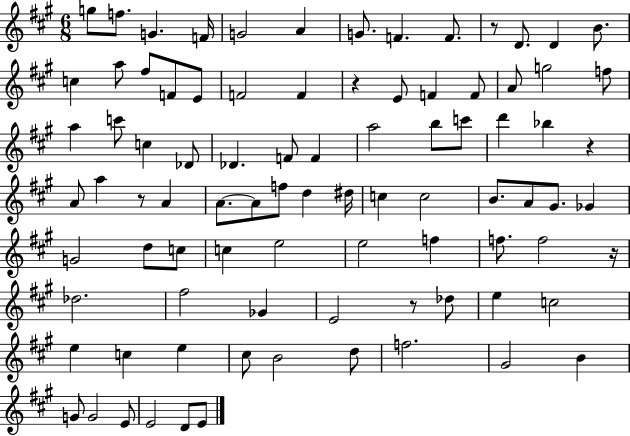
{
  \clef treble
  \numericTimeSignature
  \time 6/8
  \key a \major
  g''8 f''8. g'4. f'16 | g'2 a'4 | g'8. f'4. f'8. | r8 d'8. d'4 b'8. | \break c''4 a''8 fis''8 f'8 e'8 | f'2 f'4 | r4 e'8 f'4 f'8 | a'8 g''2 f''8 | \break a''4 c'''8 c''4 des'8 | des'4. f'8 f'4 | a''2 b''8 c'''8 | d'''4 bes''4 r4 | \break a'8 a''4 r8 a'4 | a'8.~ a'8 f''8 d''4 dis''16 | c''4 c''2 | b'8. a'8 gis'8. ges'4 | \break g'2 d''8 c''8 | c''4 e''2 | e''2 f''4 | f''8. f''2 r16 | \break des''2. | fis''2 ges'4 | e'2 r8 des''8 | e''4 c''2 | \break e''4 c''4 e''4 | cis''8 b'2 d''8 | f''2. | gis'2 b'4 | \break g'8 g'2 e'8 | e'2 d'8 e'8 | \bar "|."
}